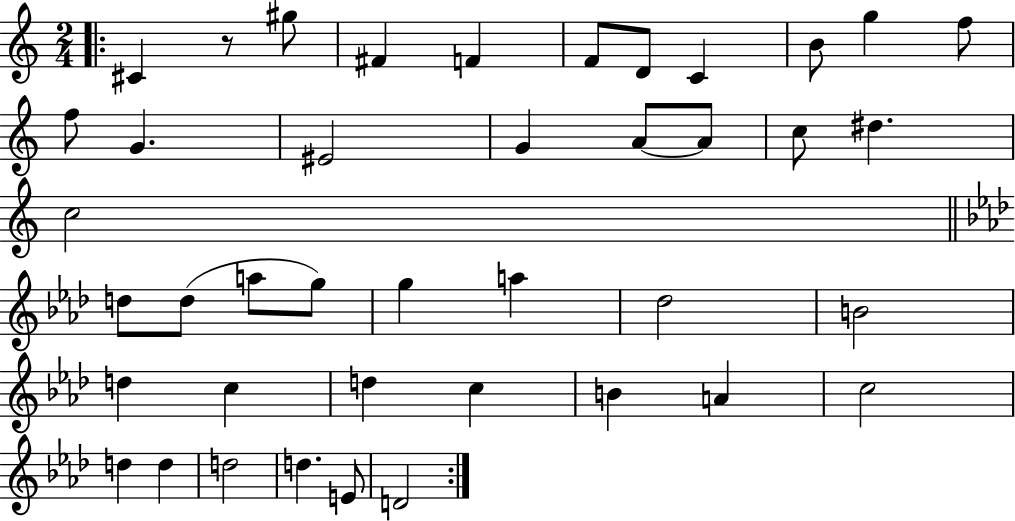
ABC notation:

X:1
T:
M:2/4
L:1/8
K:C
|: ^C2 z ^g | ^F2 =F2 | F D C2 | B g2 f |
f G3 | ^E4 | G2 A- A | c ^d3 |
c4 ||
K:Fm
=d (=d =a g) | g2 =a2 | d4 | =B4 |
=d2 c2 | =d2 c2 | =B2 =A2 | c4 |
=d2 =d2 | =d4 | =d3 =E | =D4 :|